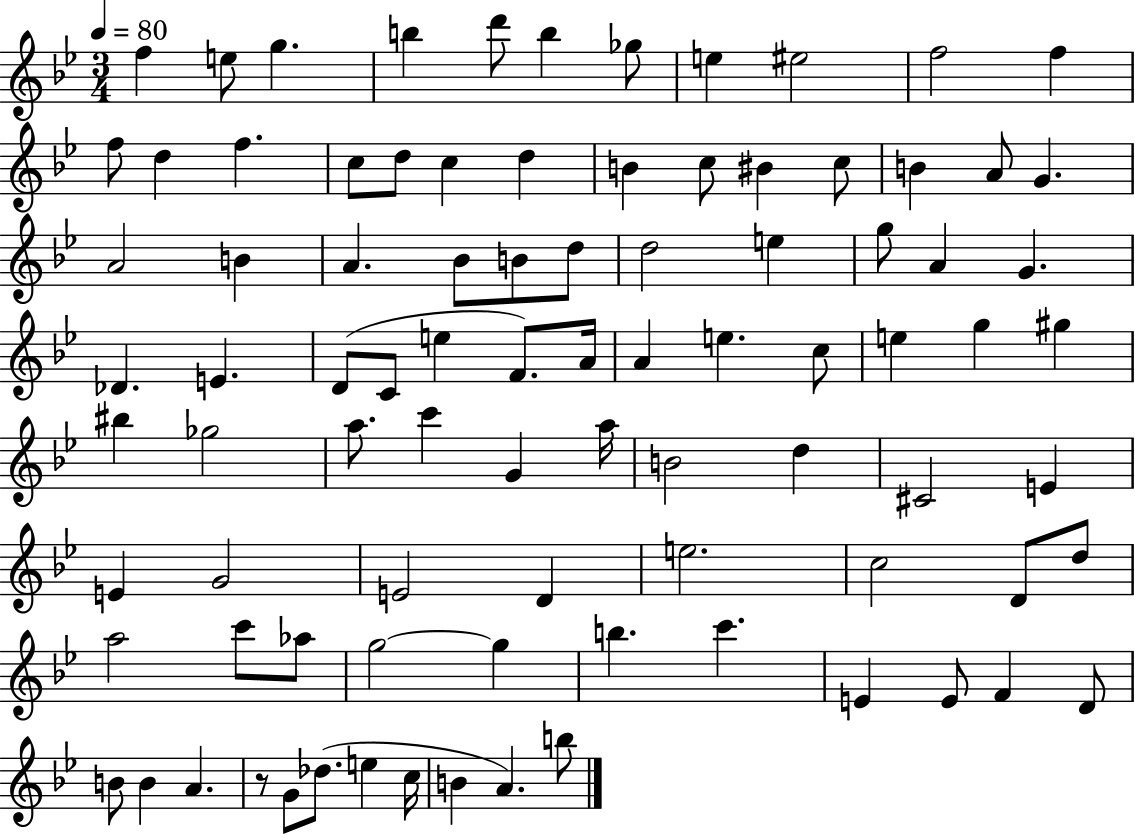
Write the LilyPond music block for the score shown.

{
  \clef treble
  \numericTimeSignature
  \time 3/4
  \key bes \major
  \tempo 4 = 80
  f''4 e''8 g''4. | b''4 d'''8 b''4 ges''8 | e''4 eis''2 | f''2 f''4 | \break f''8 d''4 f''4. | c''8 d''8 c''4 d''4 | b'4 c''8 bis'4 c''8 | b'4 a'8 g'4. | \break a'2 b'4 | a'4. bes'8 b'8 d''8 | d''2 e''4 | g''8 a'4 g'4. | \break des'4. e'4. | d'8( c'8 e''4 f'8.) a'16 | a'4 e''4. c''8 | e''4 g''4 gis''4 | \break bis''4 ges''2 | a''8. c'''4 g'4 a''16 | b'2 d''4 | cis'2 e'4 | \break e'4 g'2 | e'2 d'4 | e''2. | c''2 d'8 d''8 | \break a''2 c'''8 aes''8 | g''2~ g''4 | b''4. c'''4. | e'4 e'8 f'4 d'8 | \break b'8 b'4 a'4. | r8 g'8 des''8.( e''4 c''16 | b'4 a'4.) b''8 | \bar "|."
}